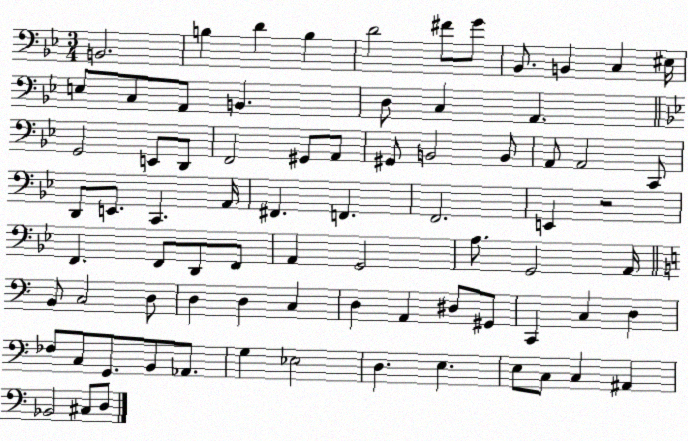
X:1
T:
M:3/4
L:1/8
K:Bb clef=bass
=B,,6 | =B,2 D2 =B,2 | D4 ^F G | B,,3/2 =B,,2 C,2 ^E,/2 |
=E, C, A,, =B,,3 | D, C,2 A,,3 ||
K:Gm clef=bass
G,,4 =E,, D,, | F,,4 ^G,, A,, | ^G,, =B,,4 =B,, | A,, A,,4 C,, |
D,, =E,,3/2 C,,3 A,,/2 | ^F,,3 =F,,3 | F,,6 | =E,,2 z4 |
F,,3 F,, D,, F,, | A,,2 G,,4 | A,3/2 G,,4 A,,/2 ||
K:C clef=bass
B,, C,4 D, | D,2 D,2 C,2 | D,2 A,,2 ^D, ^G,, | C,,2 C,2 D,2 |
_F, C, G,,3/2 B,, _A,,3/2 | G,2 _E,4 | D,3 E,3 | E, C, C,2 ^A,,2 |
_B,,4 ^C, D, |]